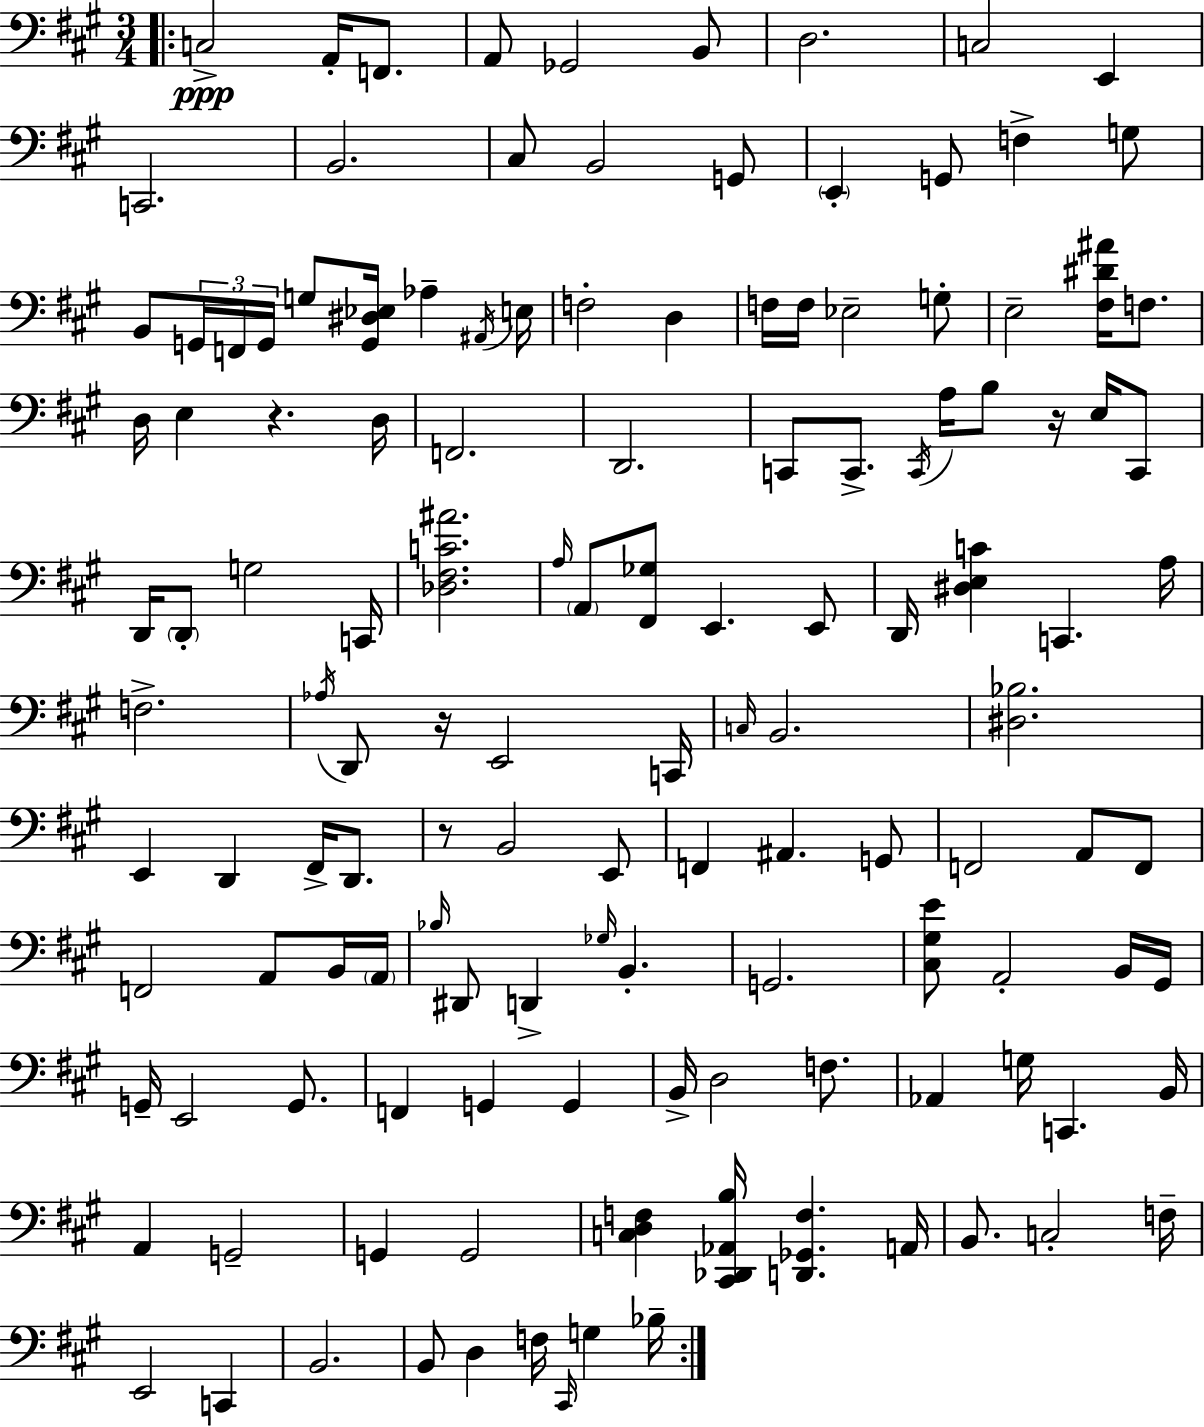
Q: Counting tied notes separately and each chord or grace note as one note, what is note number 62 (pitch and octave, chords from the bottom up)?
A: A3